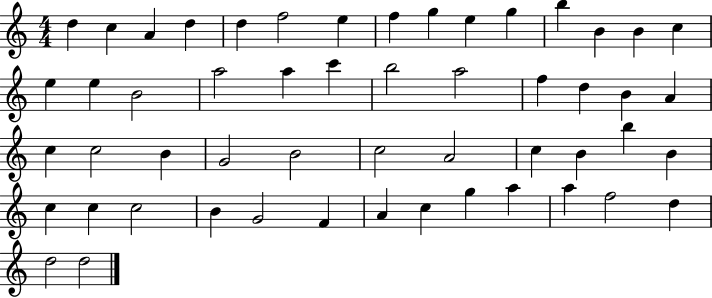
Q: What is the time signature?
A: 4/4